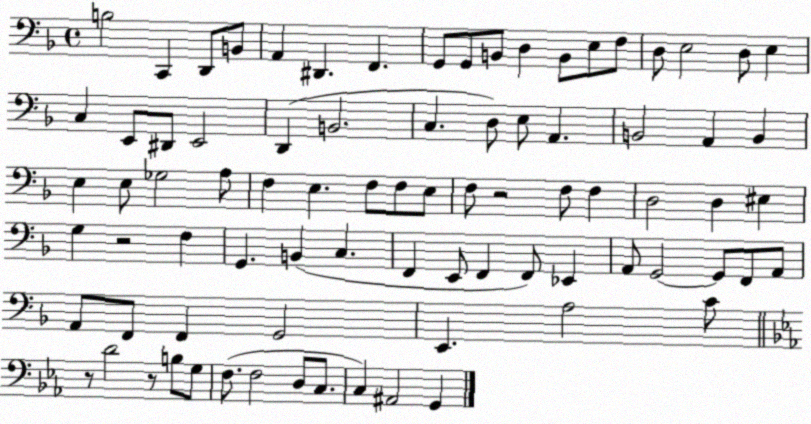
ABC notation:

X:1
T:
M:C
L:1/8
K:F clef=bass
=B,4 C,,2 D,, =B,, | A,,2 ^D,,3 F,,3 | G,, G,, =B,, D,2 =B,, E, F, | D, E,4 D, E,2 |
C,2 E,, ^D,, E,,4 | (D,,2 =B,,6 | C,3 D,) E, A,,3 | =B,,4 A,,2 =B,,2 |
E,2 E, _G,4 A, | F,2 E,3 F, F, E, | F, z4 F, F,2 | D,4 D,2 ^E,2 |
G,2 z4 F,2 | G,,3 (=B,,2 C,3 | F,,2 E,, F,,2 F,,) _E,,2 | A,, G,,4- G,, F,, A,, |
A,, F,, F,,2 G,,4 | E,,3 A,4 C ||
K:Cm clef=bass
z D4 z =B, G, | (F,3/2 F,4 D, C,3/2 | C,2) ^A,,4 G,,2 |]